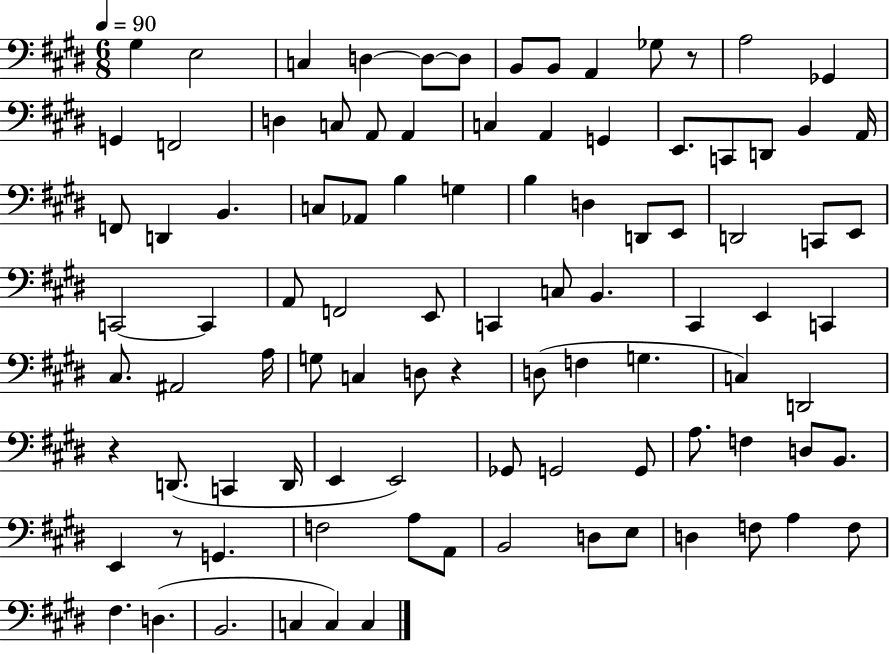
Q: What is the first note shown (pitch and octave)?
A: G#3